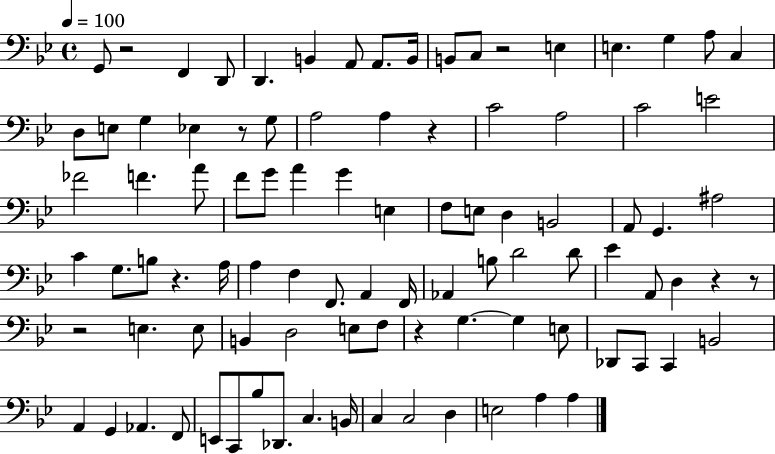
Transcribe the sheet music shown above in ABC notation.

X:1
T:
M:C
L:1/8
Q:1/4=100
K:Bb clef=bass
G,, z4 F,,2 D,, | D,,3 =B,,2 A,, A,,3/2 =B,,/2 | =B,, C, z4 =E,2 | =E,3 G,2 A, C,2 |
D, =E, G,2 _E,2 z G, | A,4 A,2 z2 | C4 A,4 | C4 =E4 |
_F4 =F3 A | F G A2 G2 =E,2 | F, =E, D,2 =B,,4 | A,, G,,3 ^A,4 |
C2 G,3/2 =B, z3 A,/2 | A,2 F,2 F,,3/2 A,,2 F,,/2 | _A,,2 =B, D4 D | E2 A,, D,2 z2 z |
z4 =E,3 =E, | =B,,2 D,4 =E, F, | z2 G,3- G,2 =E, | _D,, C,, C,,2 =B,,4 |
A,,2 G,,2 _A,,3 F,, | =E,, C,, B, _D,,3/2 C,3 =B,,/2 | C,2 C,4 D,2 | =E,4 A,2 A,2 |]